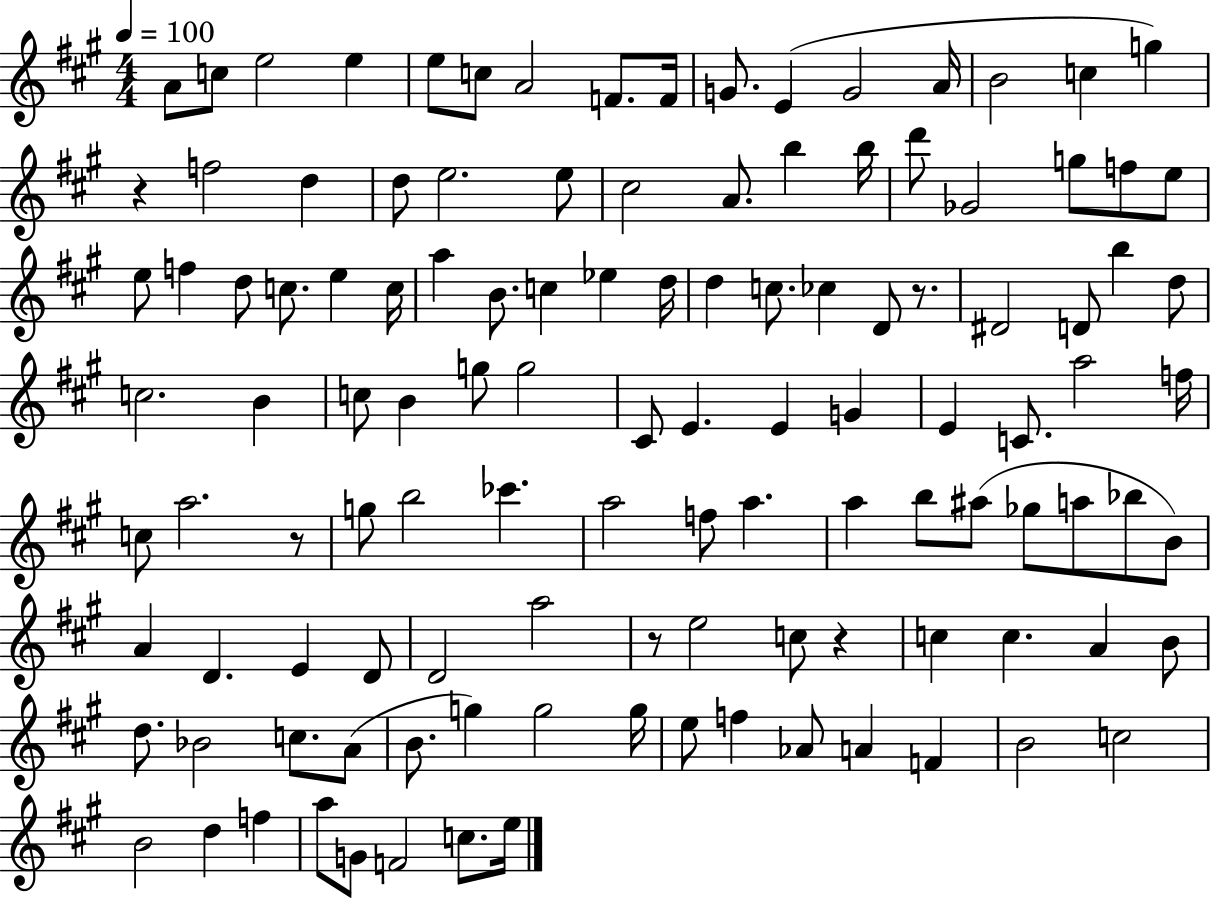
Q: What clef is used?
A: treble